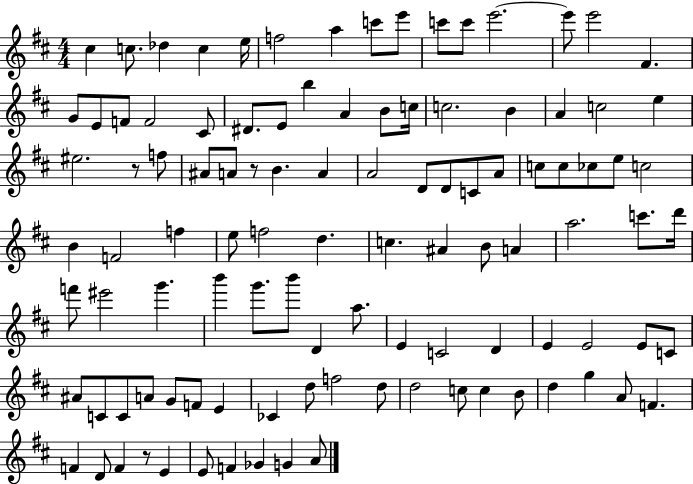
C#5/q C5/e. Db5/q C5/q E5/s F5/h A5/q C6/e E6/e C6/e C6/e E6/h. E6/e E6/h F#4/q. G4/e E4/e F4/e F4/h C#4/e D#4/e. E4/e B5/q A4/q B4/e C5/s C5/h. B4/q A4/q C5/h E5/q E#5/h. R/e F5/e A#4/e A4/e R/e B4/q. A4/q A4/h D4/e D4/e C4/e A4/e C5/e C5/e Cb5/e E5/e C5/h B4/q F4/h F5/q E5/e F5/h D5/q. C5/q. A#4/q B4/e A4/q A5/h. C6/e. D6/s F6/e E#6/h G6/q. B6/q G6/e. B6/e D4/q A5/e. E4/q C4/h D4/q E4/q E4/h E4/e C4/e A#4/e C4/e C4/e A4/e G4/e F4/e E4/q Cb4/q D5/e F5/h D5/e D5/h C5/e C5/q B4/e D5/q G5/q A4/e F4/q. F4/q D4/e F4/q R/e E4/q E4/e F4/q Gb4/q G4/q A4/e